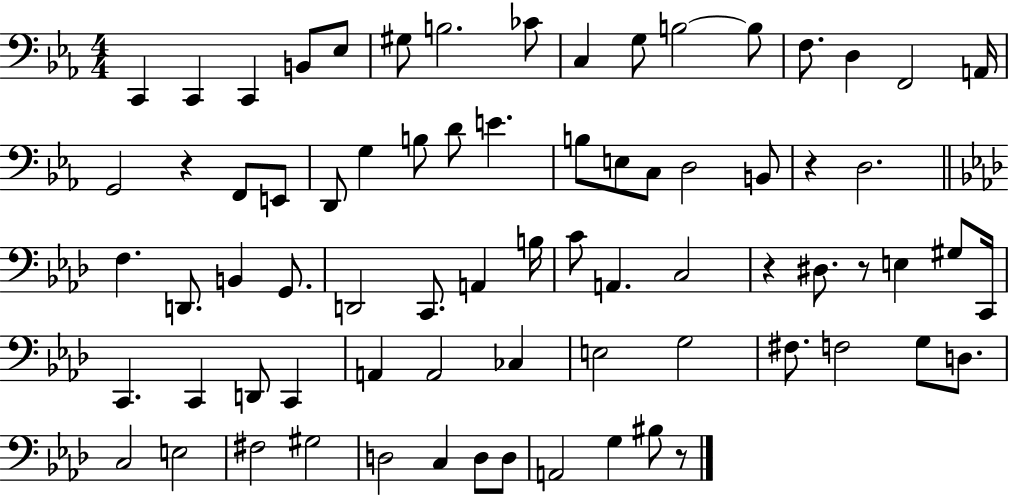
C2/q C2/q C2/q B2/e Eb3/e G#3/e B3/h. Cb4/e C3/q G3/e B3/h B3/e F3/e. D3/q F2/h A2/s G2/h R/q F2/e E2/e D2/e G3/q B3/e D4/e E4/q. B3/e E3/e C3/e D3/h B2/e R/q D3/h. F3/q. D2/e. B2/q G2/e. D2/h C2/e. A2/q B3/s C4/e A2/q. C3/h R/q D#3/e. R/e E3/q G#3/e C2/s C2/q. C2/q D2/e C2/q A2/q A2/h Cb3/q E3/h G3/h F#3/e. F3/h G3/e D3/e. C3/h E3/h F#3/h G#3/h D3/h C3/q D3/e D3/e A2/h G3/q B#3/e R/e